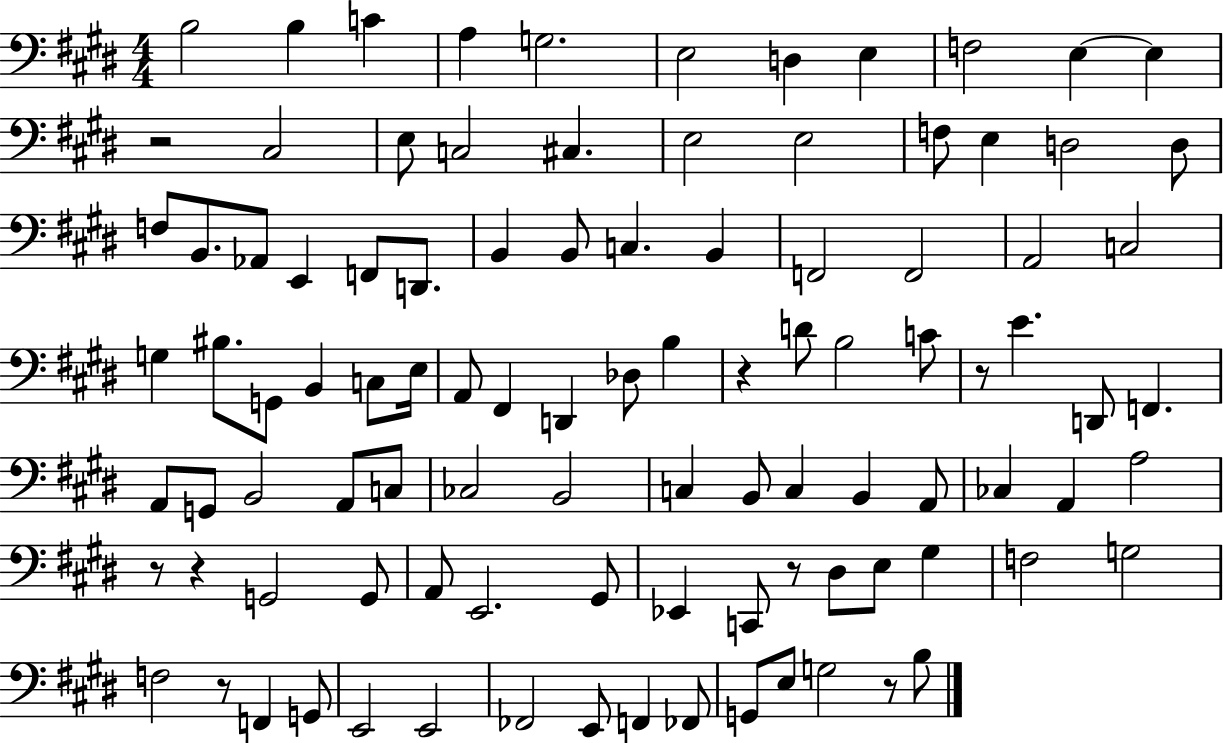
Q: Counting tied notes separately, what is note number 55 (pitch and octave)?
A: B2